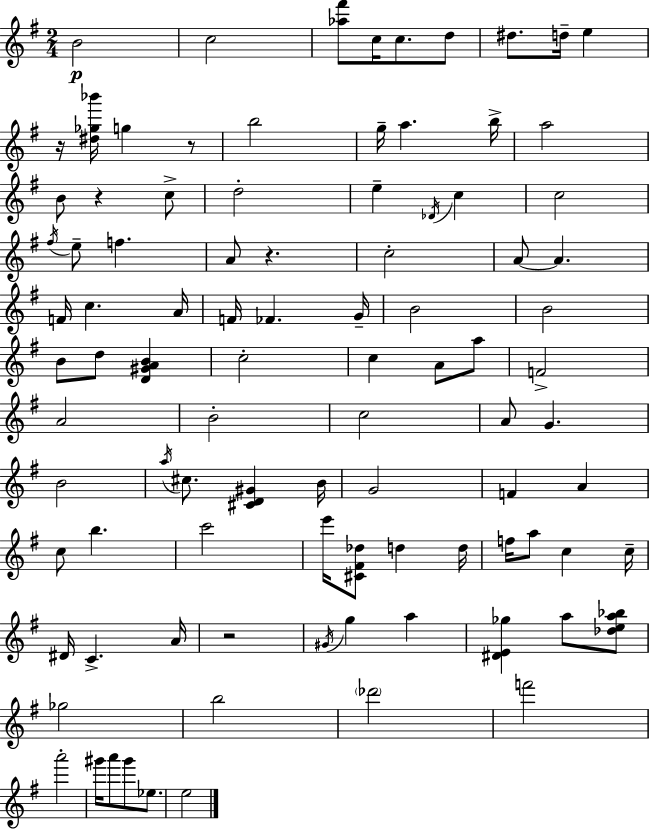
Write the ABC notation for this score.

X:1
T:
M:2/4
L:1/8
K:G
!p!B4 | c4 | [_af'] c/2 c3/2 d | ^d3/2 !tenuto!=d/2 e2 |
z/2 [^d_g_b']/2 =g2 z | b4 | !tenuto!g/2 a3 !accent!b/2 | a4 |
B z2 !accent!c | .d4 | !tenuto!e2 {/_D/2} c2 | c4 |
{/f/2} !tenuto!e =f3 | A z3 | .c4 | A- A3 |
=F/2 c3 A/2 | =F/2 _F3 !tenuto!G/2 | B4 | B4 |
B d [D^GAB]2 | .c4 | c2 A a | !accent!=F4 |
A4 | .B4 | c4 | A G3 |
B4 | {/a/2} ^c3/2 [^CD^G]2 B/2 | G4 | =F2 A2 |
c b3 | c'4 | e'/2 [^CF_d] =d2 =d/2 | =f/2 a c2 !tenuto!c/2 |
^D/2 !accent!C3 A/2 | z4 | {/^G/2} =g2 a2 | [^DE_g]2 a [_dea_b] |
_g4 | b4 | _d'4 | =f'4 |
.a'4 | ^g'/2 a' ^g' _e3/2 | e4 |]